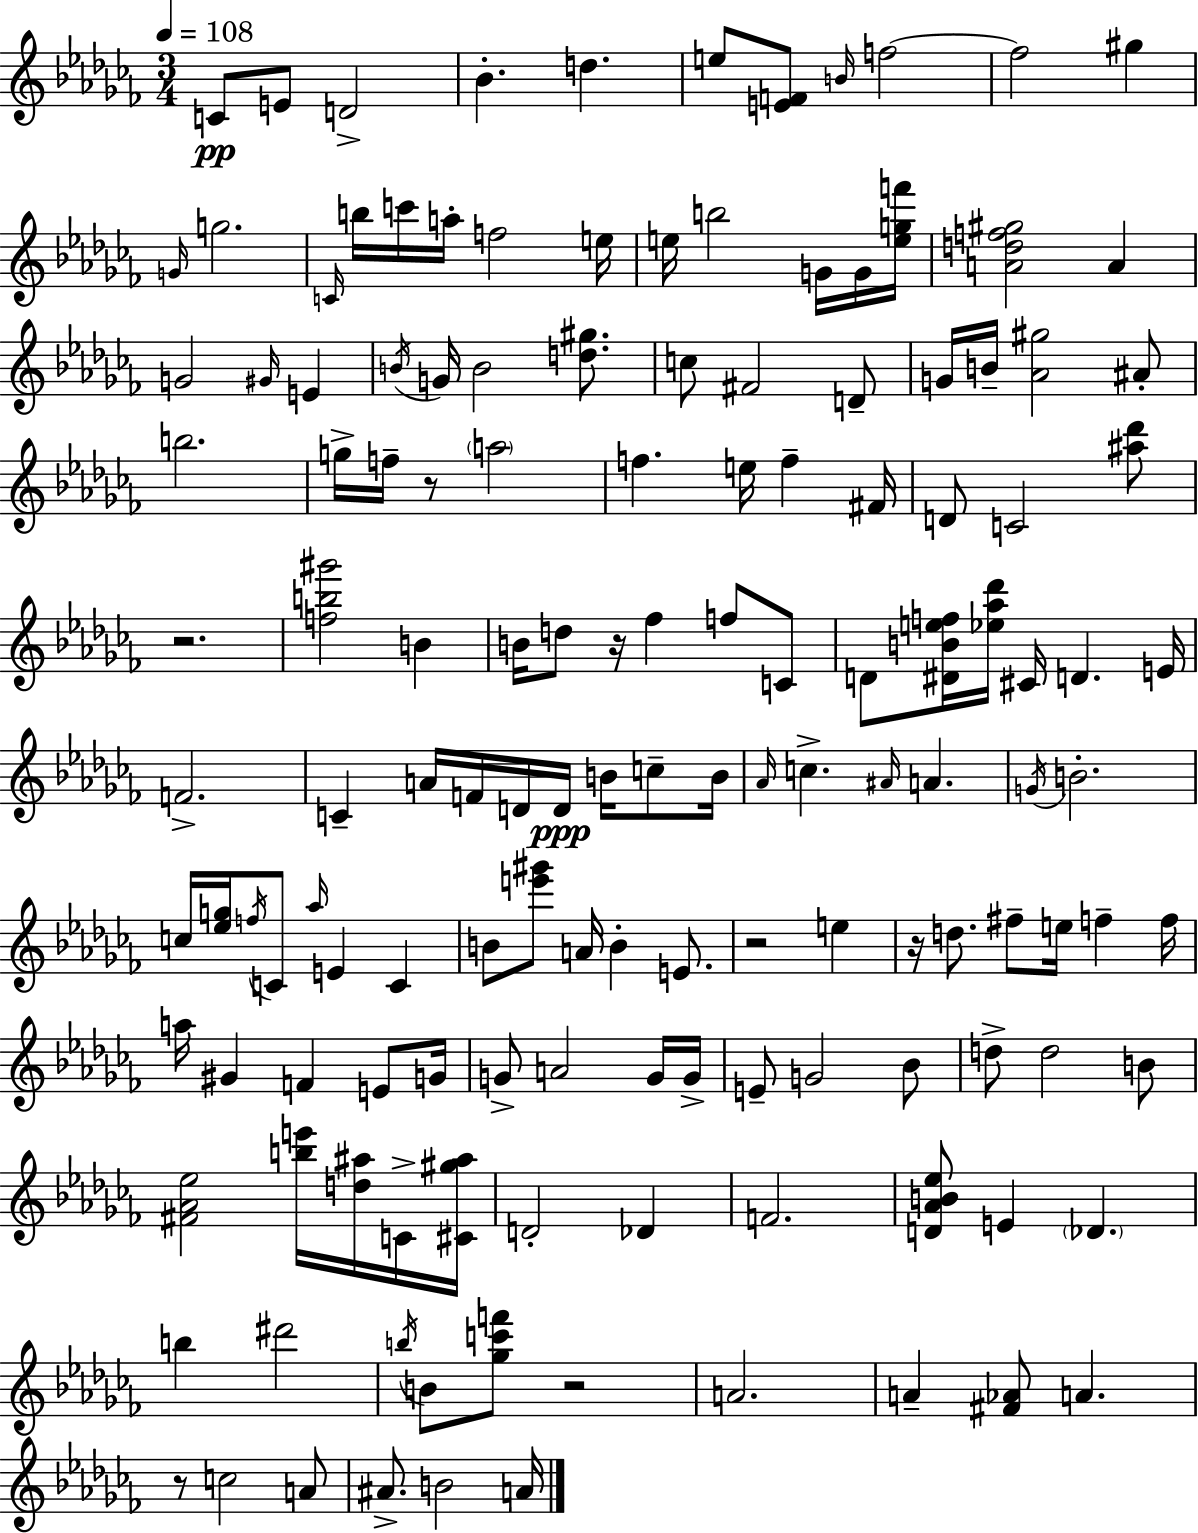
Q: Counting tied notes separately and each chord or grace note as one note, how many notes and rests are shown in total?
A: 144